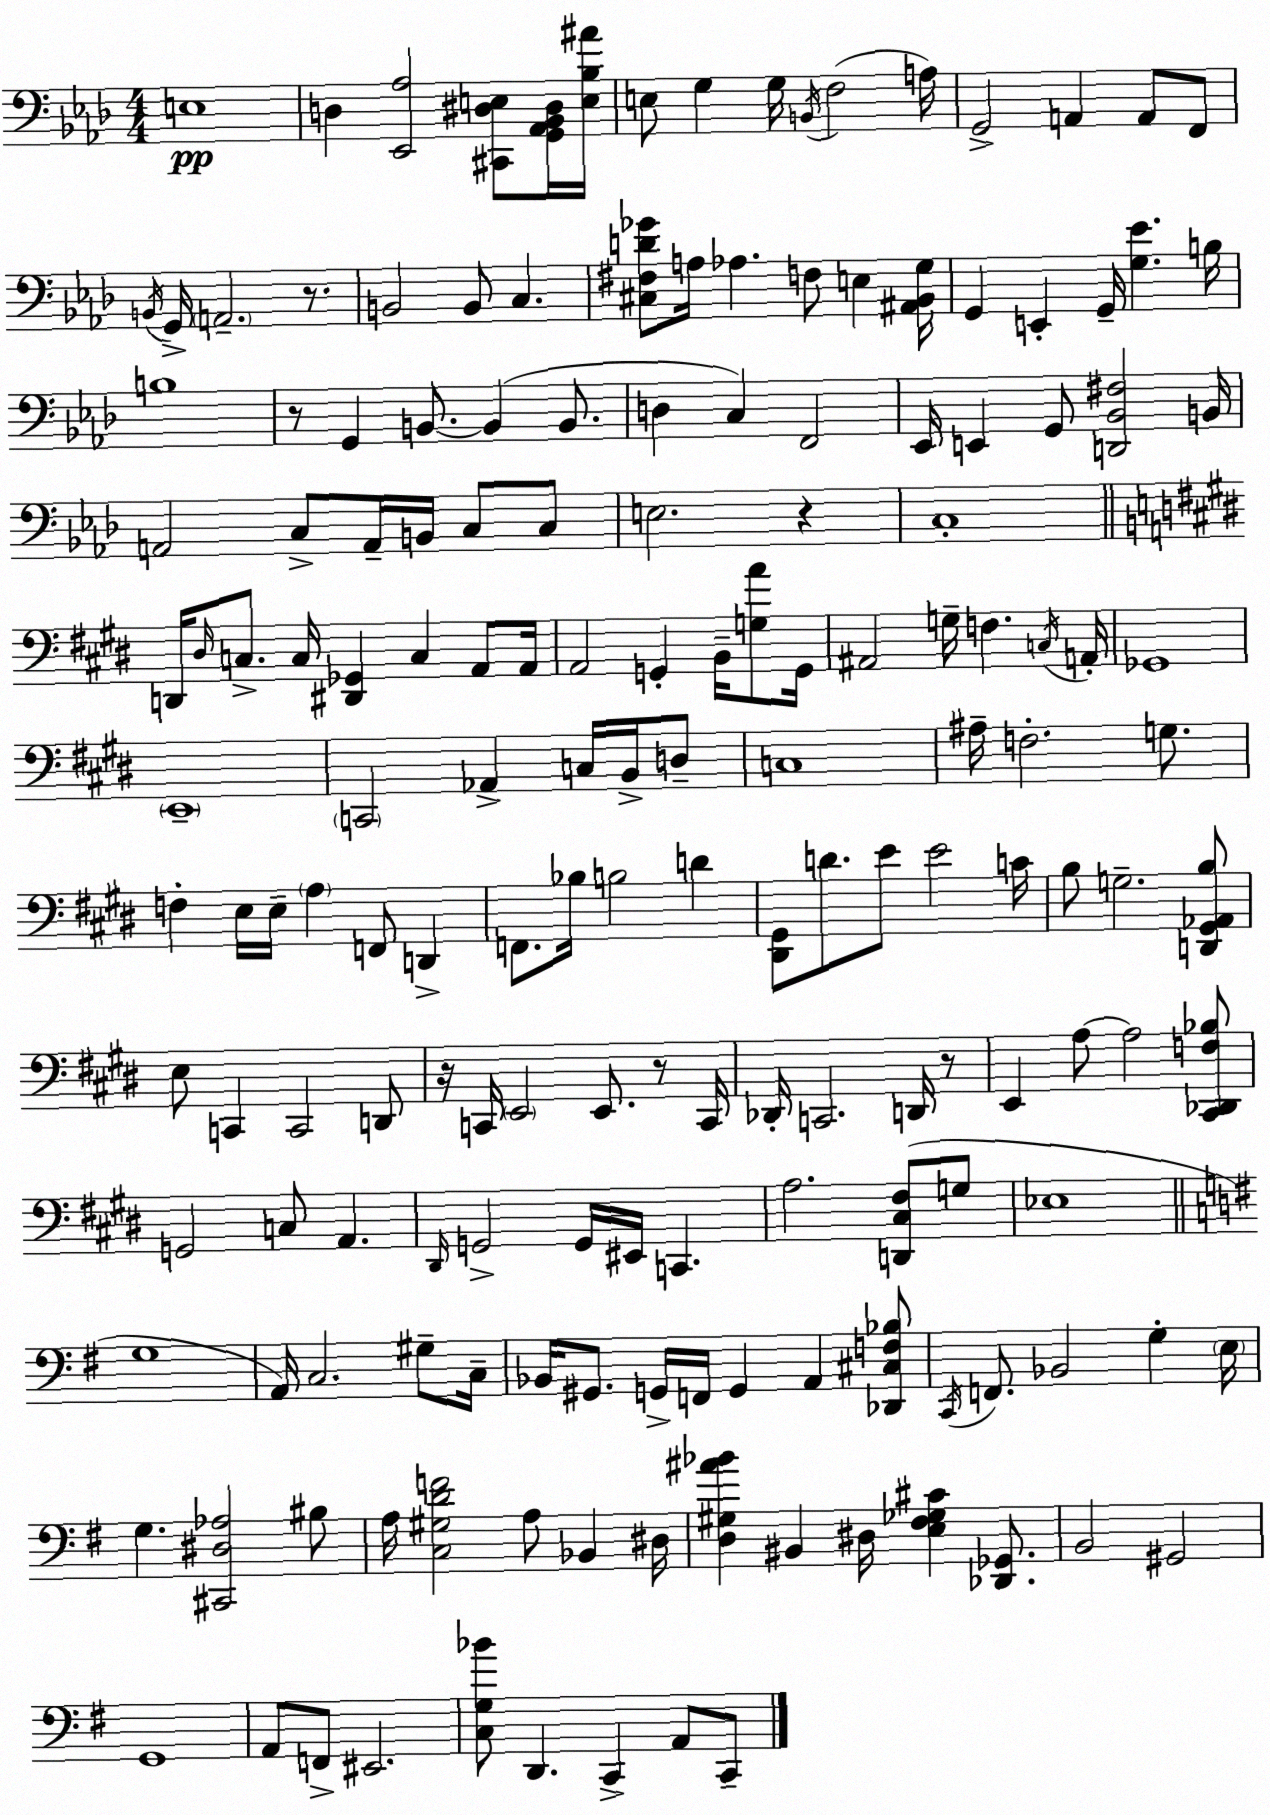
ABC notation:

X:1
T:
M:4/4
L:1/8
K:Ab clef=bass
!pp!=E,8 | =D,2 [E,,A,]4 [^C,,^D,=E,] [G,,A,,B,,^D,]/2 [=E,B,^A]/2 | =E, G,2 G,/2 {/=B,,/2} (F,4 =A,/2) | !accent!G,,4 =A,,2 =A,, F,, |
{/=B,,/2} !accent!G,,/2 !tenuto!=A,,6 z3/2 | =B,,4 =B,, C,3 | [^C,^F,=D_G] =A,/2 _A,3 =F, =E,2 [^A,,B,,=G,]/2 | G,,2 .=E,,2 !tenuto!G,,/2 [G,_E]3 =B,/2 |
=B,8 | z G,,2 =B,,3/2- (=B,,2 =B,,3/2 | =D,2 C,2) F,,4 | E,,/2 =E,,2 G,, [=D,,B,,^F,]4 =B,,/2 |
=A,,4 !accent!C, !tenuto!=A,,/2 =B,,/2 C, C, | =E,6 z2 | .C,8 ||
K:E clef=bass
=D,,/2 {^D,/2} !accent!=C,3/2 =C,/2 [^D,,_G,,]2 =C,2 A,, A,,/2 | A,,4 .=G,,2 !tenuto!B,,/2 [=G,A] =G,,/2 | ^A,,4 !tenuto!=G,/2 =F,3 {/=C,/2} .=A,,/2 | _G,,8 |
!tenuto!E,,8 | =C,,4 !accent!_A,,2 =C,/2 !accent!B,,/2 !tenuto!=D, | =C,8 | !tenuto!^A,/2 .=F,6 =G,3/2 |
.=F,2 E,/2 !tenuto!E,/2 A,2 =F,, !accent!=D,,2 | =F,,3/2 _B,/2 =B,4 =D2 | [D,,G,,] =D3/2 E E4 =C/2 | B, !tenuto!=G,6 [=D,,^G,,_A,,B,] |
E, =C,,2 =C,,4 =D,, | z/2 =C,,/2 E,,4 E,,3/2 z =C,,/2 | ._D,,/2 =C,,6 =D,,/2 z | E,,2 A,- A,4 [C,,_D,,=F,_B,] |
=G,,4 =C, A,,3 | {D,,/2} !accent!=G,,4 =G,,/2 ^E,,/2 =C,,3 | A,6 ([=D,,C,F,] =G, | _E,8 ||
K:G clef=bass
G,8 | A,,/2) C,6 !tenuto!^G, !tenuto!C,/2 | _B,,/2 ^G,,3/2 !accent!=G,,/2 =F,,/2 =G,,2 A,,2 [_D,,^C,=F,_B,] | {/C,,/2} =F,,3/2 _B,,4 .G,2 E,/2 |
G,3 [^C,,^D,_A,]4 ^B, | A,/2 [C,^G,D=F]4 A, _B,,2 ^D,/2 | [D,^G,^A_B]2 ^B,,2 ^D,/2 [E,F,_G,^C]2 [_D,,_G,,]3/2 | B,,4 ^G,,4 |
G,,8 | A,, !accent!=F,, ^E,,6 | [C,G,_B] D,,3 !accent!C,,2 A,, !tenuto!C,, |]